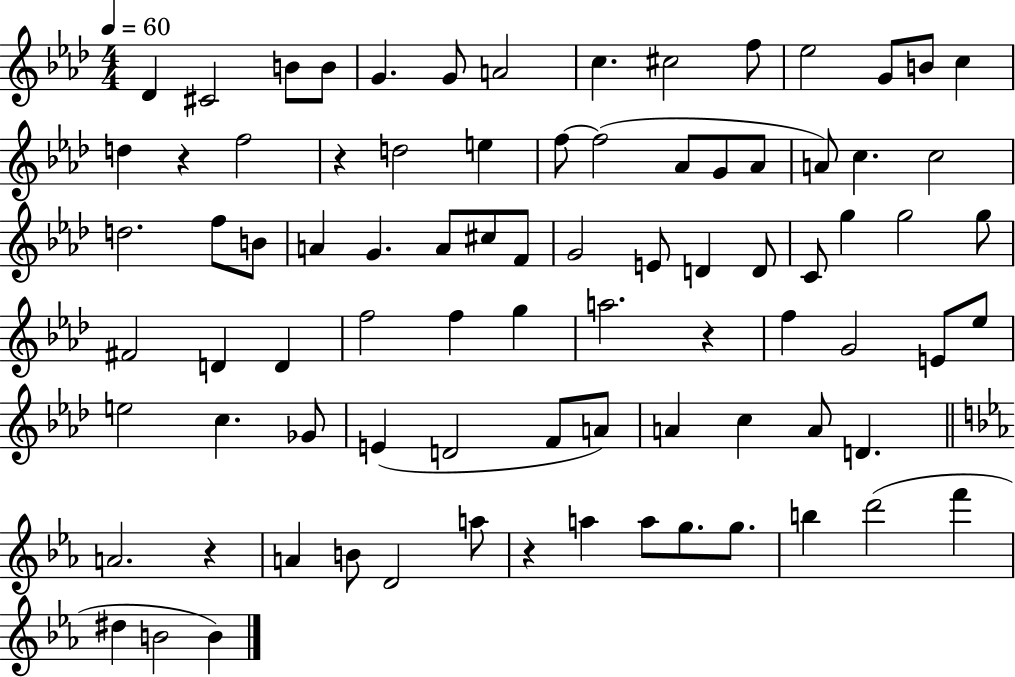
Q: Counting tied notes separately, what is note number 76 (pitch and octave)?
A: F6